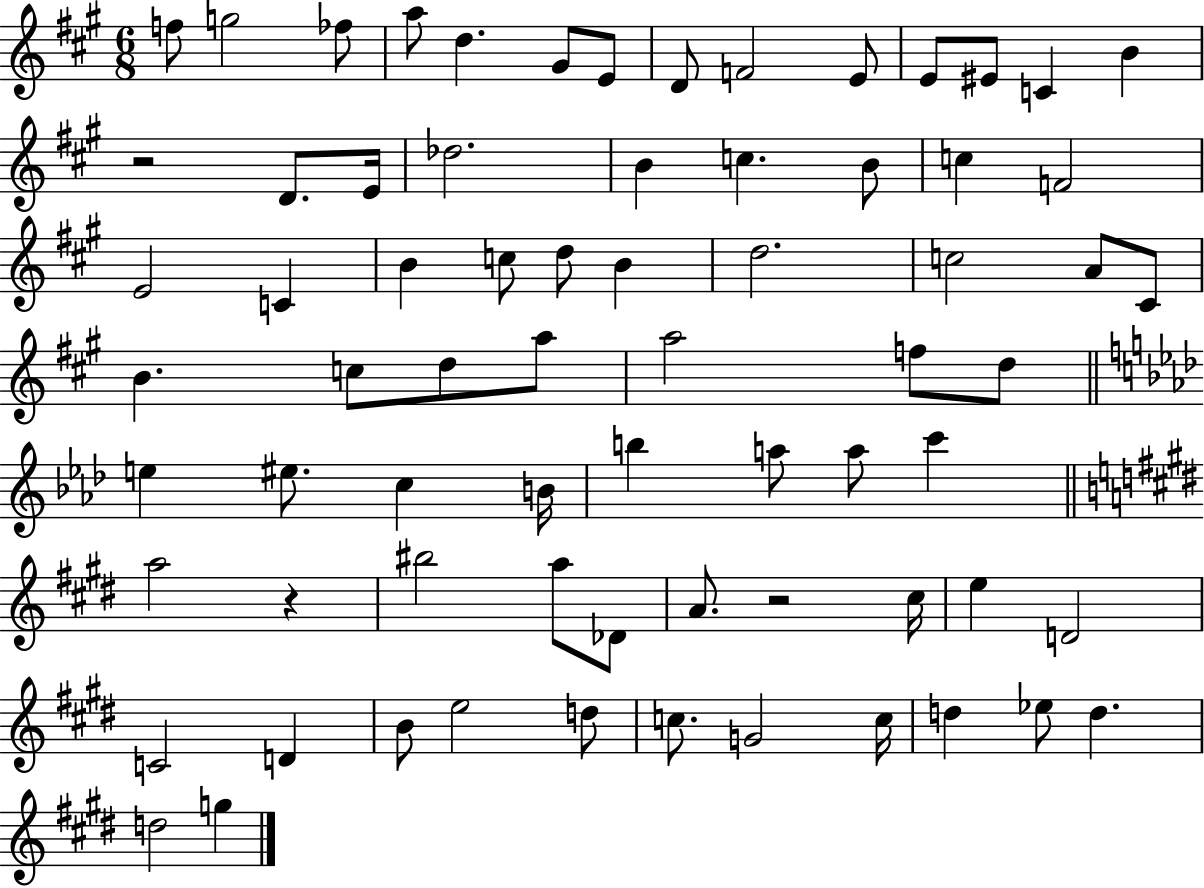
{
  \clef treble
  \numericTimeSignature
  \time 6/8
  \key a \major
  f''8 g''2 fes''8 | a''8 d''4. gis'8 e'8 | d'8 f'2 e'8 | e'8 eis'8 c'4 b'4 | \break r2 d'8. e'16 | des''2. | b'4 c''4. b'8 | c''4 f'2 | \break e'2 c'4 | b'4 c''8 d''8 b'4 | d''2. | c''2 a'8 cis'8 | \break b'4. c''8 d''8 a''8 | a''2 f''8 d''8 | \bar "||" \break \key f \minor e''4 eis''8. c''4 b'16 | b''4 a''8 a''8 c'''4 | \bar "||" \break \key e \major a''2 r4 | bis''2 a''8 des'8 | a'8. r2 cis''16 | e''4 d'2 | \break c'2 d'4 | b'8 e''2 d''8 | c''8. g'2 c''16 | d''4 ees''8 d''4. | \break d''2 g''4 | \bar "|."
}